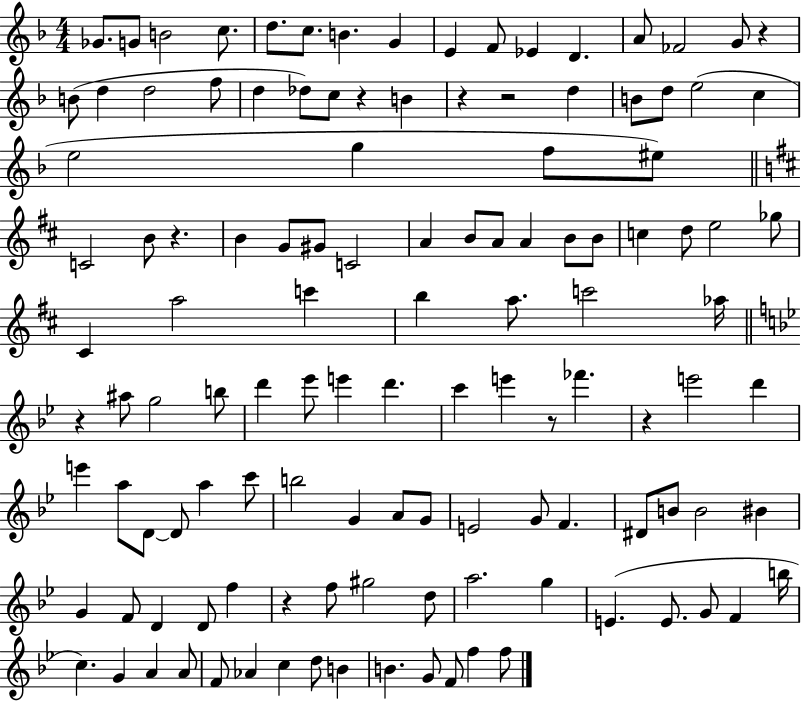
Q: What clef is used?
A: treble